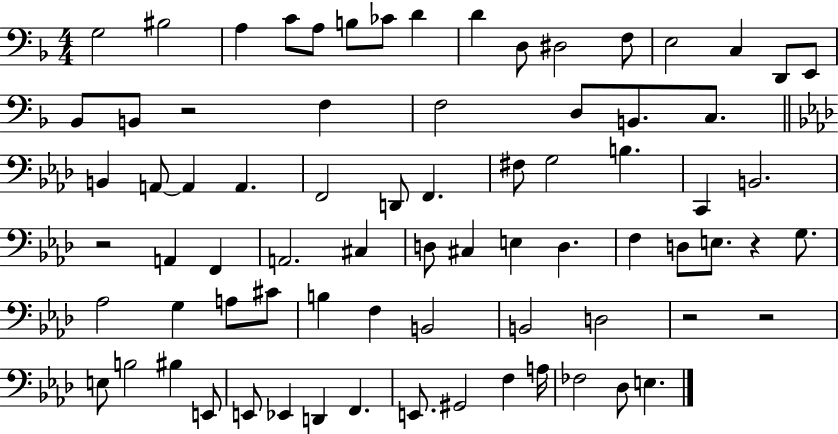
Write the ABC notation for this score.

X:1
T:
M:4/4
L:1/8
K:F clef=bass
G,4 ^B,4 | A,2 C A, =B, _C D2 | D2 D, ^D,4 F, | E,4 C,2 D,, E,, |
B,, =B,, z4 F,2 | F,4 D, =B,,3/2 C,3/2 ||
K:Fm clef=bass
=B,,2 =A,,- =A,,2 =A,,3 | F,,4 =D,, F,,3 | ^F, G,4 =B,3 | C,,2 =B,,6 |
z4 =A,,2 F,,2 | =A,,6 ^C,2 | =D, ^C,2 =E,2 =D,3 | F,2 =D, =E,3/2 z2 G,3/2 |
A,4 G,2 =A, ^C | =B,2 F,2 =B,,4 | =B,,4 =D,4 | z4 z4 |
=E, =B,4 ^B,2 =E,, | =E,, _E,,2 =D,,2 F,,3 | =E,,3/2 ^G,,4 F,2 =A,/2 | _F,4 D, =E,3 |]